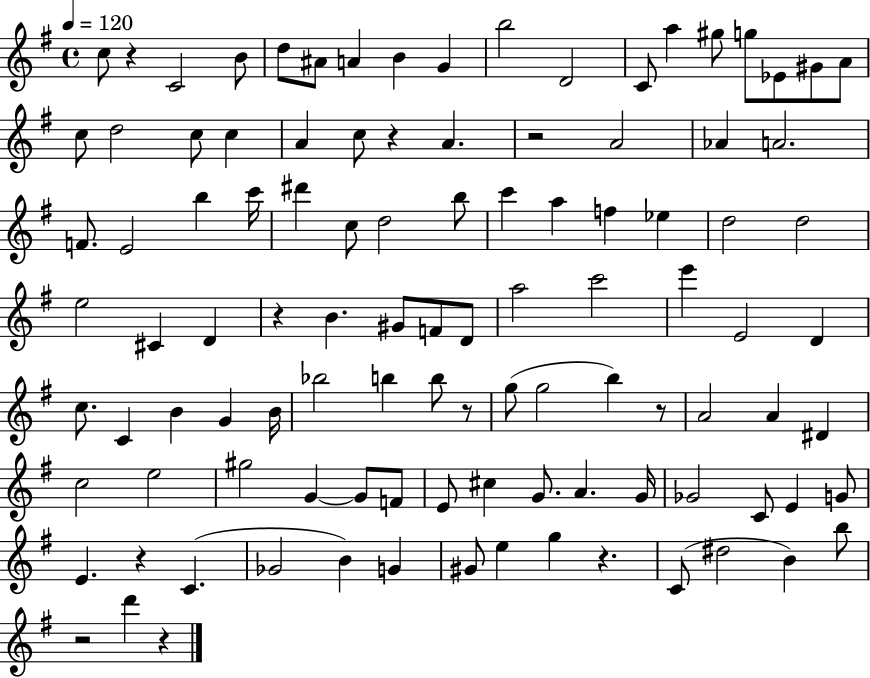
X:1
T:
M:C
L:1/8
Q:1/4=120
K:G
c z2 C4 B | d ^A =A2 B2 G2 | b4 D4 | C a2 ^g =g _E ^G A |
c d4 c c2 | A2 c z2 A3 | z4 A4 | _A2 =A6 |
=F3/2 E4 b2 c'/2 | ^d'2 c =d4 b | c'2 a2 =f2 _e2 | d4 d4 |
e4 ^C2 D2 | z2 B3 ^G =F D | a4 c'4 | e'2 E4 D2 |
c3/2 C2 B2 G2 B/2 | _b4 =b2 =b z | (g g4 b2) z | A4 A2 ^D2 |
c4 e4 | ^g4 =G2- =G =F | E ^c2 G3/2 A3 G/2 | _G4 C E2 =G |
E3 z2 (C3 | _G4 B2) =G2 | ^G e2 =g2 z3 | (C ^d4 B2) b |
z4 d'2 z2 |]